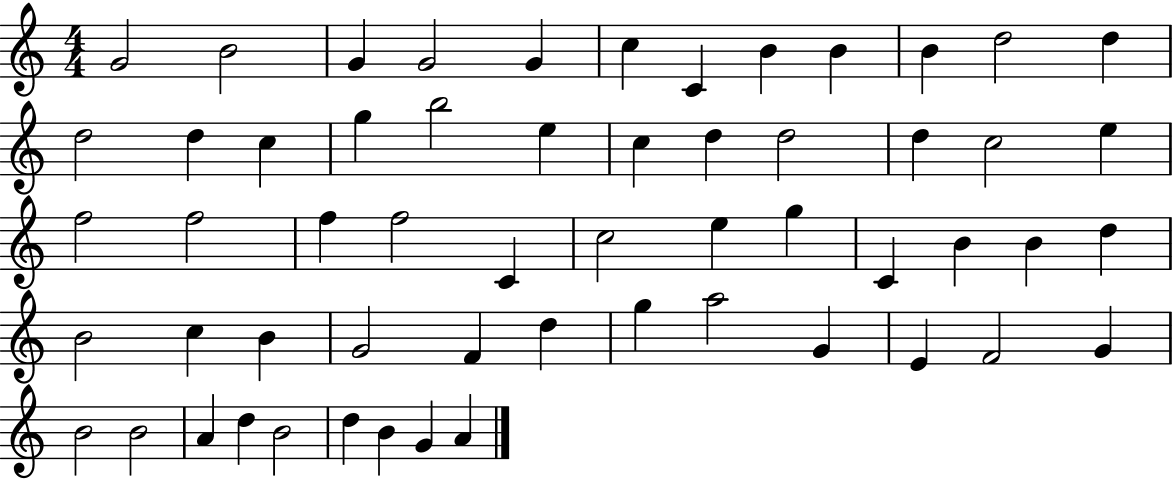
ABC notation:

X:1
T:
M:4/4
L:1/8
K:C
G4 B4 | G2 G4 G2 | c2 C2 B2 B2 | B2 d4 d2 |
d4 d2 c2 | g2 b4 e2 | c2 d2 d4 | d2 c4 e2 |
f4 f4 | f2 f4 C2 | c4 e2 g2 | C2 B2 B2 d2 |
B4 c2 B2 | G4 F2 d2 | g2 a4 G2 | E2 F4 G2 |
B4 B4 | A2 d2 B4 | d2 B2 G2 A2 |]